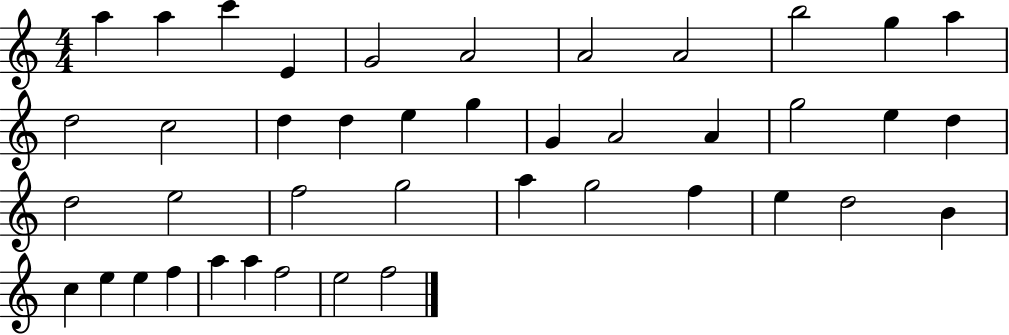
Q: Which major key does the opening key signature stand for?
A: C major